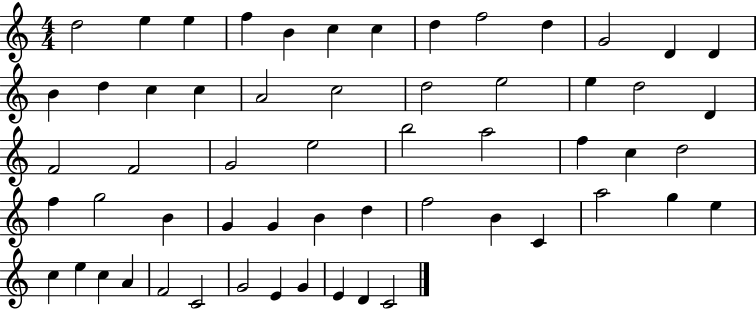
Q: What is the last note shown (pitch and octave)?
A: C4